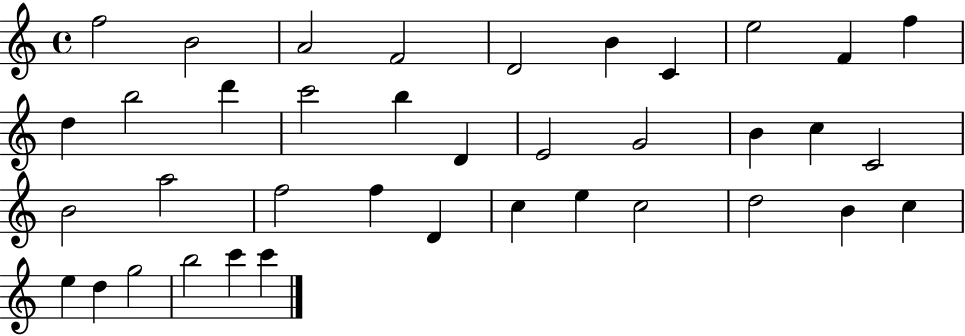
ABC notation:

X:1
T:
M:C
L:1/8
K:C
f4 B4 | A4 F4 | D4 B2 C2 | e4 F2 f2 |
d2 b4 d'2 | c'4 b2 D2 | E4 G4 | B2 c2 C4 |
B4 a4 | f4 f2 D2 | c2 e2 c4 | d4 B2 c2 |
e2 d2 g4 | b4 c'2 c'2 |]